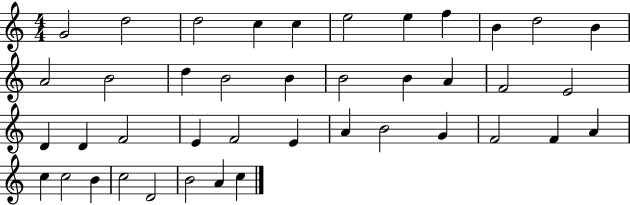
G4/h D5/h D5/h C5/q C5/q E5/h E5/q F5/q B4/q D5/h B4/q A4/h B4/h D5/q B4/h B4/q B4/h B4/q A4/q F4/h E4/h D4/q D4/q F4/h E4/q F4/h E4/q A4/q B4/h G4/q F4/h F4/q A4/q C5/q C5/h B4/q C5/h D4/h B4/h A4/q C5/q